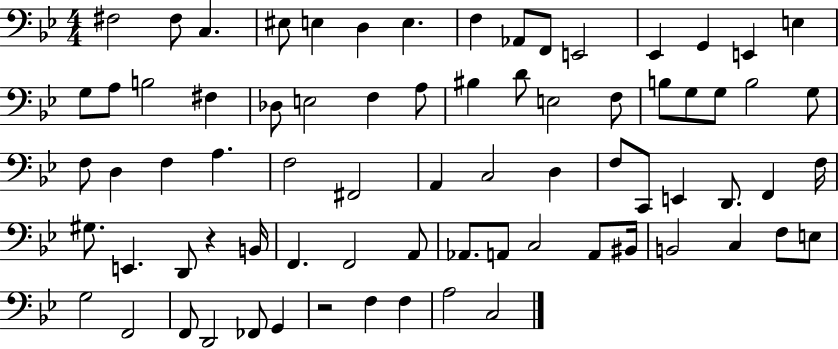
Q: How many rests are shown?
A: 2